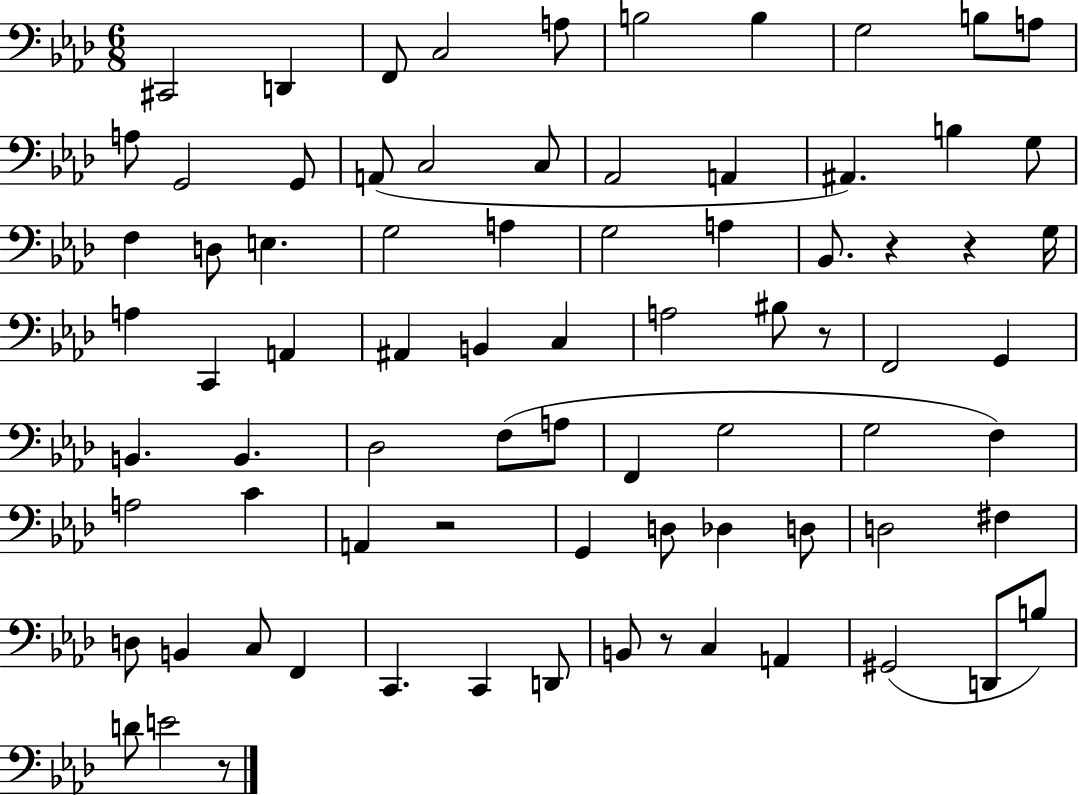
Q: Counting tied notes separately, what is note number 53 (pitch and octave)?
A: G2